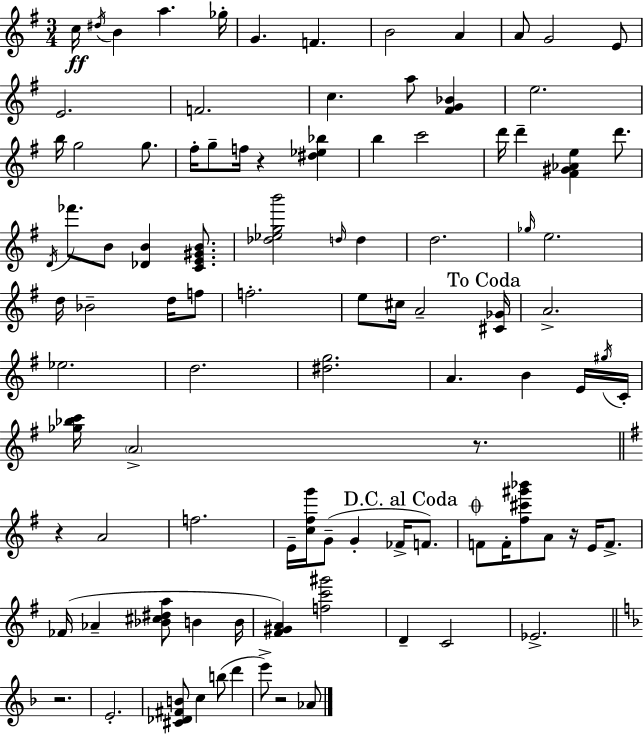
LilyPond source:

{
  \clef treble
  \numericTimeSignature
  \time 3/4
  \key e \minor
  c''16\ff \acciaccatura { dis''16 } b'4 a''4. ges''16-. | g'4. f'4. | b'2 a'4 | a'8 g'2 e'8 | \break e'2. | f'2. | c''4. a''8 <fis' g' bes'>4 | e''2. | \break b''16 g''2 g''8. | fis''16-. g''8-- f''16 r4 <dis'' ees'' bes''>4 | b''4 c'''2 | d'''16 d'''4-- <fis' gis' aes' e''>4 d'''8. | \break \acciaccatura { d'16 } fes'''8. b'8 <des' b'>4 <c' e' gis' b'>8. | <des'' ees'' g'' b'''>2 \grace { d''16 } d''4 | d''2. | \grace { ges''16 } e''2. | \break d''16 bes'2-- d''16 f''8 | f''2.-. | e''8 cis''16 a'2-- <cis' ges'>16 | \once \override Score.RehearsalMark.break-visibility = #begin-of-line-invisible \once \override Score.RehearsalMark.self-alignment-X = #RIGHT \mark "To Coda" a'2.-> | \break ees''2. | d''2. | <dis'' g''>2. | a'4. b'4 e'16 \acciaccatura { gis''16 } c'16-. | \break <ges'' bes'' c'''>16 \parenthesize a'2-> r8. | \bar "||" \break \key g \major r4 a'2 | f''2. | e'16-- <c'' fis'' g'''>16 g'8--( g'4-. fes'16-> f'8.) | \once \override Score.RehearsalMark.break-visibility = #begin-of-line-invisible \once \override Score.RehearsalMark.self-alignment-X = #RIGHT \mark "D.C. al Coda" <>^\markup { \musicglyph "scripts.coda" } f'8 f'16-. <fis'' cis''' gis''' bes'''>8 a'8 r16 e'16 f'8.-> | \break fes'16( aes'4-- <bes' cis'' dis'' a''>8 b'4 b'16 | <fis' gis' a'>4) <f'' c''' gis'''>2 | d'4-- c'2 | ees'2.-> | \break \bar "||" \break \key d \minor r2. | e'2.-. | <cis' des' fis' b'>8 c''4 b''8( d'''4 | e'''8->) r2 aes'8 | \break \bar "|."
}